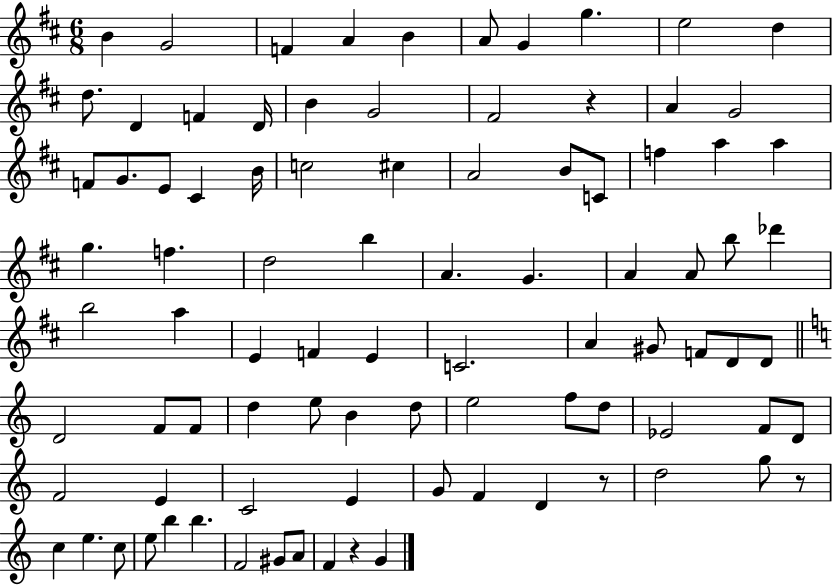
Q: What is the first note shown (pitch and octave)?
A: B4